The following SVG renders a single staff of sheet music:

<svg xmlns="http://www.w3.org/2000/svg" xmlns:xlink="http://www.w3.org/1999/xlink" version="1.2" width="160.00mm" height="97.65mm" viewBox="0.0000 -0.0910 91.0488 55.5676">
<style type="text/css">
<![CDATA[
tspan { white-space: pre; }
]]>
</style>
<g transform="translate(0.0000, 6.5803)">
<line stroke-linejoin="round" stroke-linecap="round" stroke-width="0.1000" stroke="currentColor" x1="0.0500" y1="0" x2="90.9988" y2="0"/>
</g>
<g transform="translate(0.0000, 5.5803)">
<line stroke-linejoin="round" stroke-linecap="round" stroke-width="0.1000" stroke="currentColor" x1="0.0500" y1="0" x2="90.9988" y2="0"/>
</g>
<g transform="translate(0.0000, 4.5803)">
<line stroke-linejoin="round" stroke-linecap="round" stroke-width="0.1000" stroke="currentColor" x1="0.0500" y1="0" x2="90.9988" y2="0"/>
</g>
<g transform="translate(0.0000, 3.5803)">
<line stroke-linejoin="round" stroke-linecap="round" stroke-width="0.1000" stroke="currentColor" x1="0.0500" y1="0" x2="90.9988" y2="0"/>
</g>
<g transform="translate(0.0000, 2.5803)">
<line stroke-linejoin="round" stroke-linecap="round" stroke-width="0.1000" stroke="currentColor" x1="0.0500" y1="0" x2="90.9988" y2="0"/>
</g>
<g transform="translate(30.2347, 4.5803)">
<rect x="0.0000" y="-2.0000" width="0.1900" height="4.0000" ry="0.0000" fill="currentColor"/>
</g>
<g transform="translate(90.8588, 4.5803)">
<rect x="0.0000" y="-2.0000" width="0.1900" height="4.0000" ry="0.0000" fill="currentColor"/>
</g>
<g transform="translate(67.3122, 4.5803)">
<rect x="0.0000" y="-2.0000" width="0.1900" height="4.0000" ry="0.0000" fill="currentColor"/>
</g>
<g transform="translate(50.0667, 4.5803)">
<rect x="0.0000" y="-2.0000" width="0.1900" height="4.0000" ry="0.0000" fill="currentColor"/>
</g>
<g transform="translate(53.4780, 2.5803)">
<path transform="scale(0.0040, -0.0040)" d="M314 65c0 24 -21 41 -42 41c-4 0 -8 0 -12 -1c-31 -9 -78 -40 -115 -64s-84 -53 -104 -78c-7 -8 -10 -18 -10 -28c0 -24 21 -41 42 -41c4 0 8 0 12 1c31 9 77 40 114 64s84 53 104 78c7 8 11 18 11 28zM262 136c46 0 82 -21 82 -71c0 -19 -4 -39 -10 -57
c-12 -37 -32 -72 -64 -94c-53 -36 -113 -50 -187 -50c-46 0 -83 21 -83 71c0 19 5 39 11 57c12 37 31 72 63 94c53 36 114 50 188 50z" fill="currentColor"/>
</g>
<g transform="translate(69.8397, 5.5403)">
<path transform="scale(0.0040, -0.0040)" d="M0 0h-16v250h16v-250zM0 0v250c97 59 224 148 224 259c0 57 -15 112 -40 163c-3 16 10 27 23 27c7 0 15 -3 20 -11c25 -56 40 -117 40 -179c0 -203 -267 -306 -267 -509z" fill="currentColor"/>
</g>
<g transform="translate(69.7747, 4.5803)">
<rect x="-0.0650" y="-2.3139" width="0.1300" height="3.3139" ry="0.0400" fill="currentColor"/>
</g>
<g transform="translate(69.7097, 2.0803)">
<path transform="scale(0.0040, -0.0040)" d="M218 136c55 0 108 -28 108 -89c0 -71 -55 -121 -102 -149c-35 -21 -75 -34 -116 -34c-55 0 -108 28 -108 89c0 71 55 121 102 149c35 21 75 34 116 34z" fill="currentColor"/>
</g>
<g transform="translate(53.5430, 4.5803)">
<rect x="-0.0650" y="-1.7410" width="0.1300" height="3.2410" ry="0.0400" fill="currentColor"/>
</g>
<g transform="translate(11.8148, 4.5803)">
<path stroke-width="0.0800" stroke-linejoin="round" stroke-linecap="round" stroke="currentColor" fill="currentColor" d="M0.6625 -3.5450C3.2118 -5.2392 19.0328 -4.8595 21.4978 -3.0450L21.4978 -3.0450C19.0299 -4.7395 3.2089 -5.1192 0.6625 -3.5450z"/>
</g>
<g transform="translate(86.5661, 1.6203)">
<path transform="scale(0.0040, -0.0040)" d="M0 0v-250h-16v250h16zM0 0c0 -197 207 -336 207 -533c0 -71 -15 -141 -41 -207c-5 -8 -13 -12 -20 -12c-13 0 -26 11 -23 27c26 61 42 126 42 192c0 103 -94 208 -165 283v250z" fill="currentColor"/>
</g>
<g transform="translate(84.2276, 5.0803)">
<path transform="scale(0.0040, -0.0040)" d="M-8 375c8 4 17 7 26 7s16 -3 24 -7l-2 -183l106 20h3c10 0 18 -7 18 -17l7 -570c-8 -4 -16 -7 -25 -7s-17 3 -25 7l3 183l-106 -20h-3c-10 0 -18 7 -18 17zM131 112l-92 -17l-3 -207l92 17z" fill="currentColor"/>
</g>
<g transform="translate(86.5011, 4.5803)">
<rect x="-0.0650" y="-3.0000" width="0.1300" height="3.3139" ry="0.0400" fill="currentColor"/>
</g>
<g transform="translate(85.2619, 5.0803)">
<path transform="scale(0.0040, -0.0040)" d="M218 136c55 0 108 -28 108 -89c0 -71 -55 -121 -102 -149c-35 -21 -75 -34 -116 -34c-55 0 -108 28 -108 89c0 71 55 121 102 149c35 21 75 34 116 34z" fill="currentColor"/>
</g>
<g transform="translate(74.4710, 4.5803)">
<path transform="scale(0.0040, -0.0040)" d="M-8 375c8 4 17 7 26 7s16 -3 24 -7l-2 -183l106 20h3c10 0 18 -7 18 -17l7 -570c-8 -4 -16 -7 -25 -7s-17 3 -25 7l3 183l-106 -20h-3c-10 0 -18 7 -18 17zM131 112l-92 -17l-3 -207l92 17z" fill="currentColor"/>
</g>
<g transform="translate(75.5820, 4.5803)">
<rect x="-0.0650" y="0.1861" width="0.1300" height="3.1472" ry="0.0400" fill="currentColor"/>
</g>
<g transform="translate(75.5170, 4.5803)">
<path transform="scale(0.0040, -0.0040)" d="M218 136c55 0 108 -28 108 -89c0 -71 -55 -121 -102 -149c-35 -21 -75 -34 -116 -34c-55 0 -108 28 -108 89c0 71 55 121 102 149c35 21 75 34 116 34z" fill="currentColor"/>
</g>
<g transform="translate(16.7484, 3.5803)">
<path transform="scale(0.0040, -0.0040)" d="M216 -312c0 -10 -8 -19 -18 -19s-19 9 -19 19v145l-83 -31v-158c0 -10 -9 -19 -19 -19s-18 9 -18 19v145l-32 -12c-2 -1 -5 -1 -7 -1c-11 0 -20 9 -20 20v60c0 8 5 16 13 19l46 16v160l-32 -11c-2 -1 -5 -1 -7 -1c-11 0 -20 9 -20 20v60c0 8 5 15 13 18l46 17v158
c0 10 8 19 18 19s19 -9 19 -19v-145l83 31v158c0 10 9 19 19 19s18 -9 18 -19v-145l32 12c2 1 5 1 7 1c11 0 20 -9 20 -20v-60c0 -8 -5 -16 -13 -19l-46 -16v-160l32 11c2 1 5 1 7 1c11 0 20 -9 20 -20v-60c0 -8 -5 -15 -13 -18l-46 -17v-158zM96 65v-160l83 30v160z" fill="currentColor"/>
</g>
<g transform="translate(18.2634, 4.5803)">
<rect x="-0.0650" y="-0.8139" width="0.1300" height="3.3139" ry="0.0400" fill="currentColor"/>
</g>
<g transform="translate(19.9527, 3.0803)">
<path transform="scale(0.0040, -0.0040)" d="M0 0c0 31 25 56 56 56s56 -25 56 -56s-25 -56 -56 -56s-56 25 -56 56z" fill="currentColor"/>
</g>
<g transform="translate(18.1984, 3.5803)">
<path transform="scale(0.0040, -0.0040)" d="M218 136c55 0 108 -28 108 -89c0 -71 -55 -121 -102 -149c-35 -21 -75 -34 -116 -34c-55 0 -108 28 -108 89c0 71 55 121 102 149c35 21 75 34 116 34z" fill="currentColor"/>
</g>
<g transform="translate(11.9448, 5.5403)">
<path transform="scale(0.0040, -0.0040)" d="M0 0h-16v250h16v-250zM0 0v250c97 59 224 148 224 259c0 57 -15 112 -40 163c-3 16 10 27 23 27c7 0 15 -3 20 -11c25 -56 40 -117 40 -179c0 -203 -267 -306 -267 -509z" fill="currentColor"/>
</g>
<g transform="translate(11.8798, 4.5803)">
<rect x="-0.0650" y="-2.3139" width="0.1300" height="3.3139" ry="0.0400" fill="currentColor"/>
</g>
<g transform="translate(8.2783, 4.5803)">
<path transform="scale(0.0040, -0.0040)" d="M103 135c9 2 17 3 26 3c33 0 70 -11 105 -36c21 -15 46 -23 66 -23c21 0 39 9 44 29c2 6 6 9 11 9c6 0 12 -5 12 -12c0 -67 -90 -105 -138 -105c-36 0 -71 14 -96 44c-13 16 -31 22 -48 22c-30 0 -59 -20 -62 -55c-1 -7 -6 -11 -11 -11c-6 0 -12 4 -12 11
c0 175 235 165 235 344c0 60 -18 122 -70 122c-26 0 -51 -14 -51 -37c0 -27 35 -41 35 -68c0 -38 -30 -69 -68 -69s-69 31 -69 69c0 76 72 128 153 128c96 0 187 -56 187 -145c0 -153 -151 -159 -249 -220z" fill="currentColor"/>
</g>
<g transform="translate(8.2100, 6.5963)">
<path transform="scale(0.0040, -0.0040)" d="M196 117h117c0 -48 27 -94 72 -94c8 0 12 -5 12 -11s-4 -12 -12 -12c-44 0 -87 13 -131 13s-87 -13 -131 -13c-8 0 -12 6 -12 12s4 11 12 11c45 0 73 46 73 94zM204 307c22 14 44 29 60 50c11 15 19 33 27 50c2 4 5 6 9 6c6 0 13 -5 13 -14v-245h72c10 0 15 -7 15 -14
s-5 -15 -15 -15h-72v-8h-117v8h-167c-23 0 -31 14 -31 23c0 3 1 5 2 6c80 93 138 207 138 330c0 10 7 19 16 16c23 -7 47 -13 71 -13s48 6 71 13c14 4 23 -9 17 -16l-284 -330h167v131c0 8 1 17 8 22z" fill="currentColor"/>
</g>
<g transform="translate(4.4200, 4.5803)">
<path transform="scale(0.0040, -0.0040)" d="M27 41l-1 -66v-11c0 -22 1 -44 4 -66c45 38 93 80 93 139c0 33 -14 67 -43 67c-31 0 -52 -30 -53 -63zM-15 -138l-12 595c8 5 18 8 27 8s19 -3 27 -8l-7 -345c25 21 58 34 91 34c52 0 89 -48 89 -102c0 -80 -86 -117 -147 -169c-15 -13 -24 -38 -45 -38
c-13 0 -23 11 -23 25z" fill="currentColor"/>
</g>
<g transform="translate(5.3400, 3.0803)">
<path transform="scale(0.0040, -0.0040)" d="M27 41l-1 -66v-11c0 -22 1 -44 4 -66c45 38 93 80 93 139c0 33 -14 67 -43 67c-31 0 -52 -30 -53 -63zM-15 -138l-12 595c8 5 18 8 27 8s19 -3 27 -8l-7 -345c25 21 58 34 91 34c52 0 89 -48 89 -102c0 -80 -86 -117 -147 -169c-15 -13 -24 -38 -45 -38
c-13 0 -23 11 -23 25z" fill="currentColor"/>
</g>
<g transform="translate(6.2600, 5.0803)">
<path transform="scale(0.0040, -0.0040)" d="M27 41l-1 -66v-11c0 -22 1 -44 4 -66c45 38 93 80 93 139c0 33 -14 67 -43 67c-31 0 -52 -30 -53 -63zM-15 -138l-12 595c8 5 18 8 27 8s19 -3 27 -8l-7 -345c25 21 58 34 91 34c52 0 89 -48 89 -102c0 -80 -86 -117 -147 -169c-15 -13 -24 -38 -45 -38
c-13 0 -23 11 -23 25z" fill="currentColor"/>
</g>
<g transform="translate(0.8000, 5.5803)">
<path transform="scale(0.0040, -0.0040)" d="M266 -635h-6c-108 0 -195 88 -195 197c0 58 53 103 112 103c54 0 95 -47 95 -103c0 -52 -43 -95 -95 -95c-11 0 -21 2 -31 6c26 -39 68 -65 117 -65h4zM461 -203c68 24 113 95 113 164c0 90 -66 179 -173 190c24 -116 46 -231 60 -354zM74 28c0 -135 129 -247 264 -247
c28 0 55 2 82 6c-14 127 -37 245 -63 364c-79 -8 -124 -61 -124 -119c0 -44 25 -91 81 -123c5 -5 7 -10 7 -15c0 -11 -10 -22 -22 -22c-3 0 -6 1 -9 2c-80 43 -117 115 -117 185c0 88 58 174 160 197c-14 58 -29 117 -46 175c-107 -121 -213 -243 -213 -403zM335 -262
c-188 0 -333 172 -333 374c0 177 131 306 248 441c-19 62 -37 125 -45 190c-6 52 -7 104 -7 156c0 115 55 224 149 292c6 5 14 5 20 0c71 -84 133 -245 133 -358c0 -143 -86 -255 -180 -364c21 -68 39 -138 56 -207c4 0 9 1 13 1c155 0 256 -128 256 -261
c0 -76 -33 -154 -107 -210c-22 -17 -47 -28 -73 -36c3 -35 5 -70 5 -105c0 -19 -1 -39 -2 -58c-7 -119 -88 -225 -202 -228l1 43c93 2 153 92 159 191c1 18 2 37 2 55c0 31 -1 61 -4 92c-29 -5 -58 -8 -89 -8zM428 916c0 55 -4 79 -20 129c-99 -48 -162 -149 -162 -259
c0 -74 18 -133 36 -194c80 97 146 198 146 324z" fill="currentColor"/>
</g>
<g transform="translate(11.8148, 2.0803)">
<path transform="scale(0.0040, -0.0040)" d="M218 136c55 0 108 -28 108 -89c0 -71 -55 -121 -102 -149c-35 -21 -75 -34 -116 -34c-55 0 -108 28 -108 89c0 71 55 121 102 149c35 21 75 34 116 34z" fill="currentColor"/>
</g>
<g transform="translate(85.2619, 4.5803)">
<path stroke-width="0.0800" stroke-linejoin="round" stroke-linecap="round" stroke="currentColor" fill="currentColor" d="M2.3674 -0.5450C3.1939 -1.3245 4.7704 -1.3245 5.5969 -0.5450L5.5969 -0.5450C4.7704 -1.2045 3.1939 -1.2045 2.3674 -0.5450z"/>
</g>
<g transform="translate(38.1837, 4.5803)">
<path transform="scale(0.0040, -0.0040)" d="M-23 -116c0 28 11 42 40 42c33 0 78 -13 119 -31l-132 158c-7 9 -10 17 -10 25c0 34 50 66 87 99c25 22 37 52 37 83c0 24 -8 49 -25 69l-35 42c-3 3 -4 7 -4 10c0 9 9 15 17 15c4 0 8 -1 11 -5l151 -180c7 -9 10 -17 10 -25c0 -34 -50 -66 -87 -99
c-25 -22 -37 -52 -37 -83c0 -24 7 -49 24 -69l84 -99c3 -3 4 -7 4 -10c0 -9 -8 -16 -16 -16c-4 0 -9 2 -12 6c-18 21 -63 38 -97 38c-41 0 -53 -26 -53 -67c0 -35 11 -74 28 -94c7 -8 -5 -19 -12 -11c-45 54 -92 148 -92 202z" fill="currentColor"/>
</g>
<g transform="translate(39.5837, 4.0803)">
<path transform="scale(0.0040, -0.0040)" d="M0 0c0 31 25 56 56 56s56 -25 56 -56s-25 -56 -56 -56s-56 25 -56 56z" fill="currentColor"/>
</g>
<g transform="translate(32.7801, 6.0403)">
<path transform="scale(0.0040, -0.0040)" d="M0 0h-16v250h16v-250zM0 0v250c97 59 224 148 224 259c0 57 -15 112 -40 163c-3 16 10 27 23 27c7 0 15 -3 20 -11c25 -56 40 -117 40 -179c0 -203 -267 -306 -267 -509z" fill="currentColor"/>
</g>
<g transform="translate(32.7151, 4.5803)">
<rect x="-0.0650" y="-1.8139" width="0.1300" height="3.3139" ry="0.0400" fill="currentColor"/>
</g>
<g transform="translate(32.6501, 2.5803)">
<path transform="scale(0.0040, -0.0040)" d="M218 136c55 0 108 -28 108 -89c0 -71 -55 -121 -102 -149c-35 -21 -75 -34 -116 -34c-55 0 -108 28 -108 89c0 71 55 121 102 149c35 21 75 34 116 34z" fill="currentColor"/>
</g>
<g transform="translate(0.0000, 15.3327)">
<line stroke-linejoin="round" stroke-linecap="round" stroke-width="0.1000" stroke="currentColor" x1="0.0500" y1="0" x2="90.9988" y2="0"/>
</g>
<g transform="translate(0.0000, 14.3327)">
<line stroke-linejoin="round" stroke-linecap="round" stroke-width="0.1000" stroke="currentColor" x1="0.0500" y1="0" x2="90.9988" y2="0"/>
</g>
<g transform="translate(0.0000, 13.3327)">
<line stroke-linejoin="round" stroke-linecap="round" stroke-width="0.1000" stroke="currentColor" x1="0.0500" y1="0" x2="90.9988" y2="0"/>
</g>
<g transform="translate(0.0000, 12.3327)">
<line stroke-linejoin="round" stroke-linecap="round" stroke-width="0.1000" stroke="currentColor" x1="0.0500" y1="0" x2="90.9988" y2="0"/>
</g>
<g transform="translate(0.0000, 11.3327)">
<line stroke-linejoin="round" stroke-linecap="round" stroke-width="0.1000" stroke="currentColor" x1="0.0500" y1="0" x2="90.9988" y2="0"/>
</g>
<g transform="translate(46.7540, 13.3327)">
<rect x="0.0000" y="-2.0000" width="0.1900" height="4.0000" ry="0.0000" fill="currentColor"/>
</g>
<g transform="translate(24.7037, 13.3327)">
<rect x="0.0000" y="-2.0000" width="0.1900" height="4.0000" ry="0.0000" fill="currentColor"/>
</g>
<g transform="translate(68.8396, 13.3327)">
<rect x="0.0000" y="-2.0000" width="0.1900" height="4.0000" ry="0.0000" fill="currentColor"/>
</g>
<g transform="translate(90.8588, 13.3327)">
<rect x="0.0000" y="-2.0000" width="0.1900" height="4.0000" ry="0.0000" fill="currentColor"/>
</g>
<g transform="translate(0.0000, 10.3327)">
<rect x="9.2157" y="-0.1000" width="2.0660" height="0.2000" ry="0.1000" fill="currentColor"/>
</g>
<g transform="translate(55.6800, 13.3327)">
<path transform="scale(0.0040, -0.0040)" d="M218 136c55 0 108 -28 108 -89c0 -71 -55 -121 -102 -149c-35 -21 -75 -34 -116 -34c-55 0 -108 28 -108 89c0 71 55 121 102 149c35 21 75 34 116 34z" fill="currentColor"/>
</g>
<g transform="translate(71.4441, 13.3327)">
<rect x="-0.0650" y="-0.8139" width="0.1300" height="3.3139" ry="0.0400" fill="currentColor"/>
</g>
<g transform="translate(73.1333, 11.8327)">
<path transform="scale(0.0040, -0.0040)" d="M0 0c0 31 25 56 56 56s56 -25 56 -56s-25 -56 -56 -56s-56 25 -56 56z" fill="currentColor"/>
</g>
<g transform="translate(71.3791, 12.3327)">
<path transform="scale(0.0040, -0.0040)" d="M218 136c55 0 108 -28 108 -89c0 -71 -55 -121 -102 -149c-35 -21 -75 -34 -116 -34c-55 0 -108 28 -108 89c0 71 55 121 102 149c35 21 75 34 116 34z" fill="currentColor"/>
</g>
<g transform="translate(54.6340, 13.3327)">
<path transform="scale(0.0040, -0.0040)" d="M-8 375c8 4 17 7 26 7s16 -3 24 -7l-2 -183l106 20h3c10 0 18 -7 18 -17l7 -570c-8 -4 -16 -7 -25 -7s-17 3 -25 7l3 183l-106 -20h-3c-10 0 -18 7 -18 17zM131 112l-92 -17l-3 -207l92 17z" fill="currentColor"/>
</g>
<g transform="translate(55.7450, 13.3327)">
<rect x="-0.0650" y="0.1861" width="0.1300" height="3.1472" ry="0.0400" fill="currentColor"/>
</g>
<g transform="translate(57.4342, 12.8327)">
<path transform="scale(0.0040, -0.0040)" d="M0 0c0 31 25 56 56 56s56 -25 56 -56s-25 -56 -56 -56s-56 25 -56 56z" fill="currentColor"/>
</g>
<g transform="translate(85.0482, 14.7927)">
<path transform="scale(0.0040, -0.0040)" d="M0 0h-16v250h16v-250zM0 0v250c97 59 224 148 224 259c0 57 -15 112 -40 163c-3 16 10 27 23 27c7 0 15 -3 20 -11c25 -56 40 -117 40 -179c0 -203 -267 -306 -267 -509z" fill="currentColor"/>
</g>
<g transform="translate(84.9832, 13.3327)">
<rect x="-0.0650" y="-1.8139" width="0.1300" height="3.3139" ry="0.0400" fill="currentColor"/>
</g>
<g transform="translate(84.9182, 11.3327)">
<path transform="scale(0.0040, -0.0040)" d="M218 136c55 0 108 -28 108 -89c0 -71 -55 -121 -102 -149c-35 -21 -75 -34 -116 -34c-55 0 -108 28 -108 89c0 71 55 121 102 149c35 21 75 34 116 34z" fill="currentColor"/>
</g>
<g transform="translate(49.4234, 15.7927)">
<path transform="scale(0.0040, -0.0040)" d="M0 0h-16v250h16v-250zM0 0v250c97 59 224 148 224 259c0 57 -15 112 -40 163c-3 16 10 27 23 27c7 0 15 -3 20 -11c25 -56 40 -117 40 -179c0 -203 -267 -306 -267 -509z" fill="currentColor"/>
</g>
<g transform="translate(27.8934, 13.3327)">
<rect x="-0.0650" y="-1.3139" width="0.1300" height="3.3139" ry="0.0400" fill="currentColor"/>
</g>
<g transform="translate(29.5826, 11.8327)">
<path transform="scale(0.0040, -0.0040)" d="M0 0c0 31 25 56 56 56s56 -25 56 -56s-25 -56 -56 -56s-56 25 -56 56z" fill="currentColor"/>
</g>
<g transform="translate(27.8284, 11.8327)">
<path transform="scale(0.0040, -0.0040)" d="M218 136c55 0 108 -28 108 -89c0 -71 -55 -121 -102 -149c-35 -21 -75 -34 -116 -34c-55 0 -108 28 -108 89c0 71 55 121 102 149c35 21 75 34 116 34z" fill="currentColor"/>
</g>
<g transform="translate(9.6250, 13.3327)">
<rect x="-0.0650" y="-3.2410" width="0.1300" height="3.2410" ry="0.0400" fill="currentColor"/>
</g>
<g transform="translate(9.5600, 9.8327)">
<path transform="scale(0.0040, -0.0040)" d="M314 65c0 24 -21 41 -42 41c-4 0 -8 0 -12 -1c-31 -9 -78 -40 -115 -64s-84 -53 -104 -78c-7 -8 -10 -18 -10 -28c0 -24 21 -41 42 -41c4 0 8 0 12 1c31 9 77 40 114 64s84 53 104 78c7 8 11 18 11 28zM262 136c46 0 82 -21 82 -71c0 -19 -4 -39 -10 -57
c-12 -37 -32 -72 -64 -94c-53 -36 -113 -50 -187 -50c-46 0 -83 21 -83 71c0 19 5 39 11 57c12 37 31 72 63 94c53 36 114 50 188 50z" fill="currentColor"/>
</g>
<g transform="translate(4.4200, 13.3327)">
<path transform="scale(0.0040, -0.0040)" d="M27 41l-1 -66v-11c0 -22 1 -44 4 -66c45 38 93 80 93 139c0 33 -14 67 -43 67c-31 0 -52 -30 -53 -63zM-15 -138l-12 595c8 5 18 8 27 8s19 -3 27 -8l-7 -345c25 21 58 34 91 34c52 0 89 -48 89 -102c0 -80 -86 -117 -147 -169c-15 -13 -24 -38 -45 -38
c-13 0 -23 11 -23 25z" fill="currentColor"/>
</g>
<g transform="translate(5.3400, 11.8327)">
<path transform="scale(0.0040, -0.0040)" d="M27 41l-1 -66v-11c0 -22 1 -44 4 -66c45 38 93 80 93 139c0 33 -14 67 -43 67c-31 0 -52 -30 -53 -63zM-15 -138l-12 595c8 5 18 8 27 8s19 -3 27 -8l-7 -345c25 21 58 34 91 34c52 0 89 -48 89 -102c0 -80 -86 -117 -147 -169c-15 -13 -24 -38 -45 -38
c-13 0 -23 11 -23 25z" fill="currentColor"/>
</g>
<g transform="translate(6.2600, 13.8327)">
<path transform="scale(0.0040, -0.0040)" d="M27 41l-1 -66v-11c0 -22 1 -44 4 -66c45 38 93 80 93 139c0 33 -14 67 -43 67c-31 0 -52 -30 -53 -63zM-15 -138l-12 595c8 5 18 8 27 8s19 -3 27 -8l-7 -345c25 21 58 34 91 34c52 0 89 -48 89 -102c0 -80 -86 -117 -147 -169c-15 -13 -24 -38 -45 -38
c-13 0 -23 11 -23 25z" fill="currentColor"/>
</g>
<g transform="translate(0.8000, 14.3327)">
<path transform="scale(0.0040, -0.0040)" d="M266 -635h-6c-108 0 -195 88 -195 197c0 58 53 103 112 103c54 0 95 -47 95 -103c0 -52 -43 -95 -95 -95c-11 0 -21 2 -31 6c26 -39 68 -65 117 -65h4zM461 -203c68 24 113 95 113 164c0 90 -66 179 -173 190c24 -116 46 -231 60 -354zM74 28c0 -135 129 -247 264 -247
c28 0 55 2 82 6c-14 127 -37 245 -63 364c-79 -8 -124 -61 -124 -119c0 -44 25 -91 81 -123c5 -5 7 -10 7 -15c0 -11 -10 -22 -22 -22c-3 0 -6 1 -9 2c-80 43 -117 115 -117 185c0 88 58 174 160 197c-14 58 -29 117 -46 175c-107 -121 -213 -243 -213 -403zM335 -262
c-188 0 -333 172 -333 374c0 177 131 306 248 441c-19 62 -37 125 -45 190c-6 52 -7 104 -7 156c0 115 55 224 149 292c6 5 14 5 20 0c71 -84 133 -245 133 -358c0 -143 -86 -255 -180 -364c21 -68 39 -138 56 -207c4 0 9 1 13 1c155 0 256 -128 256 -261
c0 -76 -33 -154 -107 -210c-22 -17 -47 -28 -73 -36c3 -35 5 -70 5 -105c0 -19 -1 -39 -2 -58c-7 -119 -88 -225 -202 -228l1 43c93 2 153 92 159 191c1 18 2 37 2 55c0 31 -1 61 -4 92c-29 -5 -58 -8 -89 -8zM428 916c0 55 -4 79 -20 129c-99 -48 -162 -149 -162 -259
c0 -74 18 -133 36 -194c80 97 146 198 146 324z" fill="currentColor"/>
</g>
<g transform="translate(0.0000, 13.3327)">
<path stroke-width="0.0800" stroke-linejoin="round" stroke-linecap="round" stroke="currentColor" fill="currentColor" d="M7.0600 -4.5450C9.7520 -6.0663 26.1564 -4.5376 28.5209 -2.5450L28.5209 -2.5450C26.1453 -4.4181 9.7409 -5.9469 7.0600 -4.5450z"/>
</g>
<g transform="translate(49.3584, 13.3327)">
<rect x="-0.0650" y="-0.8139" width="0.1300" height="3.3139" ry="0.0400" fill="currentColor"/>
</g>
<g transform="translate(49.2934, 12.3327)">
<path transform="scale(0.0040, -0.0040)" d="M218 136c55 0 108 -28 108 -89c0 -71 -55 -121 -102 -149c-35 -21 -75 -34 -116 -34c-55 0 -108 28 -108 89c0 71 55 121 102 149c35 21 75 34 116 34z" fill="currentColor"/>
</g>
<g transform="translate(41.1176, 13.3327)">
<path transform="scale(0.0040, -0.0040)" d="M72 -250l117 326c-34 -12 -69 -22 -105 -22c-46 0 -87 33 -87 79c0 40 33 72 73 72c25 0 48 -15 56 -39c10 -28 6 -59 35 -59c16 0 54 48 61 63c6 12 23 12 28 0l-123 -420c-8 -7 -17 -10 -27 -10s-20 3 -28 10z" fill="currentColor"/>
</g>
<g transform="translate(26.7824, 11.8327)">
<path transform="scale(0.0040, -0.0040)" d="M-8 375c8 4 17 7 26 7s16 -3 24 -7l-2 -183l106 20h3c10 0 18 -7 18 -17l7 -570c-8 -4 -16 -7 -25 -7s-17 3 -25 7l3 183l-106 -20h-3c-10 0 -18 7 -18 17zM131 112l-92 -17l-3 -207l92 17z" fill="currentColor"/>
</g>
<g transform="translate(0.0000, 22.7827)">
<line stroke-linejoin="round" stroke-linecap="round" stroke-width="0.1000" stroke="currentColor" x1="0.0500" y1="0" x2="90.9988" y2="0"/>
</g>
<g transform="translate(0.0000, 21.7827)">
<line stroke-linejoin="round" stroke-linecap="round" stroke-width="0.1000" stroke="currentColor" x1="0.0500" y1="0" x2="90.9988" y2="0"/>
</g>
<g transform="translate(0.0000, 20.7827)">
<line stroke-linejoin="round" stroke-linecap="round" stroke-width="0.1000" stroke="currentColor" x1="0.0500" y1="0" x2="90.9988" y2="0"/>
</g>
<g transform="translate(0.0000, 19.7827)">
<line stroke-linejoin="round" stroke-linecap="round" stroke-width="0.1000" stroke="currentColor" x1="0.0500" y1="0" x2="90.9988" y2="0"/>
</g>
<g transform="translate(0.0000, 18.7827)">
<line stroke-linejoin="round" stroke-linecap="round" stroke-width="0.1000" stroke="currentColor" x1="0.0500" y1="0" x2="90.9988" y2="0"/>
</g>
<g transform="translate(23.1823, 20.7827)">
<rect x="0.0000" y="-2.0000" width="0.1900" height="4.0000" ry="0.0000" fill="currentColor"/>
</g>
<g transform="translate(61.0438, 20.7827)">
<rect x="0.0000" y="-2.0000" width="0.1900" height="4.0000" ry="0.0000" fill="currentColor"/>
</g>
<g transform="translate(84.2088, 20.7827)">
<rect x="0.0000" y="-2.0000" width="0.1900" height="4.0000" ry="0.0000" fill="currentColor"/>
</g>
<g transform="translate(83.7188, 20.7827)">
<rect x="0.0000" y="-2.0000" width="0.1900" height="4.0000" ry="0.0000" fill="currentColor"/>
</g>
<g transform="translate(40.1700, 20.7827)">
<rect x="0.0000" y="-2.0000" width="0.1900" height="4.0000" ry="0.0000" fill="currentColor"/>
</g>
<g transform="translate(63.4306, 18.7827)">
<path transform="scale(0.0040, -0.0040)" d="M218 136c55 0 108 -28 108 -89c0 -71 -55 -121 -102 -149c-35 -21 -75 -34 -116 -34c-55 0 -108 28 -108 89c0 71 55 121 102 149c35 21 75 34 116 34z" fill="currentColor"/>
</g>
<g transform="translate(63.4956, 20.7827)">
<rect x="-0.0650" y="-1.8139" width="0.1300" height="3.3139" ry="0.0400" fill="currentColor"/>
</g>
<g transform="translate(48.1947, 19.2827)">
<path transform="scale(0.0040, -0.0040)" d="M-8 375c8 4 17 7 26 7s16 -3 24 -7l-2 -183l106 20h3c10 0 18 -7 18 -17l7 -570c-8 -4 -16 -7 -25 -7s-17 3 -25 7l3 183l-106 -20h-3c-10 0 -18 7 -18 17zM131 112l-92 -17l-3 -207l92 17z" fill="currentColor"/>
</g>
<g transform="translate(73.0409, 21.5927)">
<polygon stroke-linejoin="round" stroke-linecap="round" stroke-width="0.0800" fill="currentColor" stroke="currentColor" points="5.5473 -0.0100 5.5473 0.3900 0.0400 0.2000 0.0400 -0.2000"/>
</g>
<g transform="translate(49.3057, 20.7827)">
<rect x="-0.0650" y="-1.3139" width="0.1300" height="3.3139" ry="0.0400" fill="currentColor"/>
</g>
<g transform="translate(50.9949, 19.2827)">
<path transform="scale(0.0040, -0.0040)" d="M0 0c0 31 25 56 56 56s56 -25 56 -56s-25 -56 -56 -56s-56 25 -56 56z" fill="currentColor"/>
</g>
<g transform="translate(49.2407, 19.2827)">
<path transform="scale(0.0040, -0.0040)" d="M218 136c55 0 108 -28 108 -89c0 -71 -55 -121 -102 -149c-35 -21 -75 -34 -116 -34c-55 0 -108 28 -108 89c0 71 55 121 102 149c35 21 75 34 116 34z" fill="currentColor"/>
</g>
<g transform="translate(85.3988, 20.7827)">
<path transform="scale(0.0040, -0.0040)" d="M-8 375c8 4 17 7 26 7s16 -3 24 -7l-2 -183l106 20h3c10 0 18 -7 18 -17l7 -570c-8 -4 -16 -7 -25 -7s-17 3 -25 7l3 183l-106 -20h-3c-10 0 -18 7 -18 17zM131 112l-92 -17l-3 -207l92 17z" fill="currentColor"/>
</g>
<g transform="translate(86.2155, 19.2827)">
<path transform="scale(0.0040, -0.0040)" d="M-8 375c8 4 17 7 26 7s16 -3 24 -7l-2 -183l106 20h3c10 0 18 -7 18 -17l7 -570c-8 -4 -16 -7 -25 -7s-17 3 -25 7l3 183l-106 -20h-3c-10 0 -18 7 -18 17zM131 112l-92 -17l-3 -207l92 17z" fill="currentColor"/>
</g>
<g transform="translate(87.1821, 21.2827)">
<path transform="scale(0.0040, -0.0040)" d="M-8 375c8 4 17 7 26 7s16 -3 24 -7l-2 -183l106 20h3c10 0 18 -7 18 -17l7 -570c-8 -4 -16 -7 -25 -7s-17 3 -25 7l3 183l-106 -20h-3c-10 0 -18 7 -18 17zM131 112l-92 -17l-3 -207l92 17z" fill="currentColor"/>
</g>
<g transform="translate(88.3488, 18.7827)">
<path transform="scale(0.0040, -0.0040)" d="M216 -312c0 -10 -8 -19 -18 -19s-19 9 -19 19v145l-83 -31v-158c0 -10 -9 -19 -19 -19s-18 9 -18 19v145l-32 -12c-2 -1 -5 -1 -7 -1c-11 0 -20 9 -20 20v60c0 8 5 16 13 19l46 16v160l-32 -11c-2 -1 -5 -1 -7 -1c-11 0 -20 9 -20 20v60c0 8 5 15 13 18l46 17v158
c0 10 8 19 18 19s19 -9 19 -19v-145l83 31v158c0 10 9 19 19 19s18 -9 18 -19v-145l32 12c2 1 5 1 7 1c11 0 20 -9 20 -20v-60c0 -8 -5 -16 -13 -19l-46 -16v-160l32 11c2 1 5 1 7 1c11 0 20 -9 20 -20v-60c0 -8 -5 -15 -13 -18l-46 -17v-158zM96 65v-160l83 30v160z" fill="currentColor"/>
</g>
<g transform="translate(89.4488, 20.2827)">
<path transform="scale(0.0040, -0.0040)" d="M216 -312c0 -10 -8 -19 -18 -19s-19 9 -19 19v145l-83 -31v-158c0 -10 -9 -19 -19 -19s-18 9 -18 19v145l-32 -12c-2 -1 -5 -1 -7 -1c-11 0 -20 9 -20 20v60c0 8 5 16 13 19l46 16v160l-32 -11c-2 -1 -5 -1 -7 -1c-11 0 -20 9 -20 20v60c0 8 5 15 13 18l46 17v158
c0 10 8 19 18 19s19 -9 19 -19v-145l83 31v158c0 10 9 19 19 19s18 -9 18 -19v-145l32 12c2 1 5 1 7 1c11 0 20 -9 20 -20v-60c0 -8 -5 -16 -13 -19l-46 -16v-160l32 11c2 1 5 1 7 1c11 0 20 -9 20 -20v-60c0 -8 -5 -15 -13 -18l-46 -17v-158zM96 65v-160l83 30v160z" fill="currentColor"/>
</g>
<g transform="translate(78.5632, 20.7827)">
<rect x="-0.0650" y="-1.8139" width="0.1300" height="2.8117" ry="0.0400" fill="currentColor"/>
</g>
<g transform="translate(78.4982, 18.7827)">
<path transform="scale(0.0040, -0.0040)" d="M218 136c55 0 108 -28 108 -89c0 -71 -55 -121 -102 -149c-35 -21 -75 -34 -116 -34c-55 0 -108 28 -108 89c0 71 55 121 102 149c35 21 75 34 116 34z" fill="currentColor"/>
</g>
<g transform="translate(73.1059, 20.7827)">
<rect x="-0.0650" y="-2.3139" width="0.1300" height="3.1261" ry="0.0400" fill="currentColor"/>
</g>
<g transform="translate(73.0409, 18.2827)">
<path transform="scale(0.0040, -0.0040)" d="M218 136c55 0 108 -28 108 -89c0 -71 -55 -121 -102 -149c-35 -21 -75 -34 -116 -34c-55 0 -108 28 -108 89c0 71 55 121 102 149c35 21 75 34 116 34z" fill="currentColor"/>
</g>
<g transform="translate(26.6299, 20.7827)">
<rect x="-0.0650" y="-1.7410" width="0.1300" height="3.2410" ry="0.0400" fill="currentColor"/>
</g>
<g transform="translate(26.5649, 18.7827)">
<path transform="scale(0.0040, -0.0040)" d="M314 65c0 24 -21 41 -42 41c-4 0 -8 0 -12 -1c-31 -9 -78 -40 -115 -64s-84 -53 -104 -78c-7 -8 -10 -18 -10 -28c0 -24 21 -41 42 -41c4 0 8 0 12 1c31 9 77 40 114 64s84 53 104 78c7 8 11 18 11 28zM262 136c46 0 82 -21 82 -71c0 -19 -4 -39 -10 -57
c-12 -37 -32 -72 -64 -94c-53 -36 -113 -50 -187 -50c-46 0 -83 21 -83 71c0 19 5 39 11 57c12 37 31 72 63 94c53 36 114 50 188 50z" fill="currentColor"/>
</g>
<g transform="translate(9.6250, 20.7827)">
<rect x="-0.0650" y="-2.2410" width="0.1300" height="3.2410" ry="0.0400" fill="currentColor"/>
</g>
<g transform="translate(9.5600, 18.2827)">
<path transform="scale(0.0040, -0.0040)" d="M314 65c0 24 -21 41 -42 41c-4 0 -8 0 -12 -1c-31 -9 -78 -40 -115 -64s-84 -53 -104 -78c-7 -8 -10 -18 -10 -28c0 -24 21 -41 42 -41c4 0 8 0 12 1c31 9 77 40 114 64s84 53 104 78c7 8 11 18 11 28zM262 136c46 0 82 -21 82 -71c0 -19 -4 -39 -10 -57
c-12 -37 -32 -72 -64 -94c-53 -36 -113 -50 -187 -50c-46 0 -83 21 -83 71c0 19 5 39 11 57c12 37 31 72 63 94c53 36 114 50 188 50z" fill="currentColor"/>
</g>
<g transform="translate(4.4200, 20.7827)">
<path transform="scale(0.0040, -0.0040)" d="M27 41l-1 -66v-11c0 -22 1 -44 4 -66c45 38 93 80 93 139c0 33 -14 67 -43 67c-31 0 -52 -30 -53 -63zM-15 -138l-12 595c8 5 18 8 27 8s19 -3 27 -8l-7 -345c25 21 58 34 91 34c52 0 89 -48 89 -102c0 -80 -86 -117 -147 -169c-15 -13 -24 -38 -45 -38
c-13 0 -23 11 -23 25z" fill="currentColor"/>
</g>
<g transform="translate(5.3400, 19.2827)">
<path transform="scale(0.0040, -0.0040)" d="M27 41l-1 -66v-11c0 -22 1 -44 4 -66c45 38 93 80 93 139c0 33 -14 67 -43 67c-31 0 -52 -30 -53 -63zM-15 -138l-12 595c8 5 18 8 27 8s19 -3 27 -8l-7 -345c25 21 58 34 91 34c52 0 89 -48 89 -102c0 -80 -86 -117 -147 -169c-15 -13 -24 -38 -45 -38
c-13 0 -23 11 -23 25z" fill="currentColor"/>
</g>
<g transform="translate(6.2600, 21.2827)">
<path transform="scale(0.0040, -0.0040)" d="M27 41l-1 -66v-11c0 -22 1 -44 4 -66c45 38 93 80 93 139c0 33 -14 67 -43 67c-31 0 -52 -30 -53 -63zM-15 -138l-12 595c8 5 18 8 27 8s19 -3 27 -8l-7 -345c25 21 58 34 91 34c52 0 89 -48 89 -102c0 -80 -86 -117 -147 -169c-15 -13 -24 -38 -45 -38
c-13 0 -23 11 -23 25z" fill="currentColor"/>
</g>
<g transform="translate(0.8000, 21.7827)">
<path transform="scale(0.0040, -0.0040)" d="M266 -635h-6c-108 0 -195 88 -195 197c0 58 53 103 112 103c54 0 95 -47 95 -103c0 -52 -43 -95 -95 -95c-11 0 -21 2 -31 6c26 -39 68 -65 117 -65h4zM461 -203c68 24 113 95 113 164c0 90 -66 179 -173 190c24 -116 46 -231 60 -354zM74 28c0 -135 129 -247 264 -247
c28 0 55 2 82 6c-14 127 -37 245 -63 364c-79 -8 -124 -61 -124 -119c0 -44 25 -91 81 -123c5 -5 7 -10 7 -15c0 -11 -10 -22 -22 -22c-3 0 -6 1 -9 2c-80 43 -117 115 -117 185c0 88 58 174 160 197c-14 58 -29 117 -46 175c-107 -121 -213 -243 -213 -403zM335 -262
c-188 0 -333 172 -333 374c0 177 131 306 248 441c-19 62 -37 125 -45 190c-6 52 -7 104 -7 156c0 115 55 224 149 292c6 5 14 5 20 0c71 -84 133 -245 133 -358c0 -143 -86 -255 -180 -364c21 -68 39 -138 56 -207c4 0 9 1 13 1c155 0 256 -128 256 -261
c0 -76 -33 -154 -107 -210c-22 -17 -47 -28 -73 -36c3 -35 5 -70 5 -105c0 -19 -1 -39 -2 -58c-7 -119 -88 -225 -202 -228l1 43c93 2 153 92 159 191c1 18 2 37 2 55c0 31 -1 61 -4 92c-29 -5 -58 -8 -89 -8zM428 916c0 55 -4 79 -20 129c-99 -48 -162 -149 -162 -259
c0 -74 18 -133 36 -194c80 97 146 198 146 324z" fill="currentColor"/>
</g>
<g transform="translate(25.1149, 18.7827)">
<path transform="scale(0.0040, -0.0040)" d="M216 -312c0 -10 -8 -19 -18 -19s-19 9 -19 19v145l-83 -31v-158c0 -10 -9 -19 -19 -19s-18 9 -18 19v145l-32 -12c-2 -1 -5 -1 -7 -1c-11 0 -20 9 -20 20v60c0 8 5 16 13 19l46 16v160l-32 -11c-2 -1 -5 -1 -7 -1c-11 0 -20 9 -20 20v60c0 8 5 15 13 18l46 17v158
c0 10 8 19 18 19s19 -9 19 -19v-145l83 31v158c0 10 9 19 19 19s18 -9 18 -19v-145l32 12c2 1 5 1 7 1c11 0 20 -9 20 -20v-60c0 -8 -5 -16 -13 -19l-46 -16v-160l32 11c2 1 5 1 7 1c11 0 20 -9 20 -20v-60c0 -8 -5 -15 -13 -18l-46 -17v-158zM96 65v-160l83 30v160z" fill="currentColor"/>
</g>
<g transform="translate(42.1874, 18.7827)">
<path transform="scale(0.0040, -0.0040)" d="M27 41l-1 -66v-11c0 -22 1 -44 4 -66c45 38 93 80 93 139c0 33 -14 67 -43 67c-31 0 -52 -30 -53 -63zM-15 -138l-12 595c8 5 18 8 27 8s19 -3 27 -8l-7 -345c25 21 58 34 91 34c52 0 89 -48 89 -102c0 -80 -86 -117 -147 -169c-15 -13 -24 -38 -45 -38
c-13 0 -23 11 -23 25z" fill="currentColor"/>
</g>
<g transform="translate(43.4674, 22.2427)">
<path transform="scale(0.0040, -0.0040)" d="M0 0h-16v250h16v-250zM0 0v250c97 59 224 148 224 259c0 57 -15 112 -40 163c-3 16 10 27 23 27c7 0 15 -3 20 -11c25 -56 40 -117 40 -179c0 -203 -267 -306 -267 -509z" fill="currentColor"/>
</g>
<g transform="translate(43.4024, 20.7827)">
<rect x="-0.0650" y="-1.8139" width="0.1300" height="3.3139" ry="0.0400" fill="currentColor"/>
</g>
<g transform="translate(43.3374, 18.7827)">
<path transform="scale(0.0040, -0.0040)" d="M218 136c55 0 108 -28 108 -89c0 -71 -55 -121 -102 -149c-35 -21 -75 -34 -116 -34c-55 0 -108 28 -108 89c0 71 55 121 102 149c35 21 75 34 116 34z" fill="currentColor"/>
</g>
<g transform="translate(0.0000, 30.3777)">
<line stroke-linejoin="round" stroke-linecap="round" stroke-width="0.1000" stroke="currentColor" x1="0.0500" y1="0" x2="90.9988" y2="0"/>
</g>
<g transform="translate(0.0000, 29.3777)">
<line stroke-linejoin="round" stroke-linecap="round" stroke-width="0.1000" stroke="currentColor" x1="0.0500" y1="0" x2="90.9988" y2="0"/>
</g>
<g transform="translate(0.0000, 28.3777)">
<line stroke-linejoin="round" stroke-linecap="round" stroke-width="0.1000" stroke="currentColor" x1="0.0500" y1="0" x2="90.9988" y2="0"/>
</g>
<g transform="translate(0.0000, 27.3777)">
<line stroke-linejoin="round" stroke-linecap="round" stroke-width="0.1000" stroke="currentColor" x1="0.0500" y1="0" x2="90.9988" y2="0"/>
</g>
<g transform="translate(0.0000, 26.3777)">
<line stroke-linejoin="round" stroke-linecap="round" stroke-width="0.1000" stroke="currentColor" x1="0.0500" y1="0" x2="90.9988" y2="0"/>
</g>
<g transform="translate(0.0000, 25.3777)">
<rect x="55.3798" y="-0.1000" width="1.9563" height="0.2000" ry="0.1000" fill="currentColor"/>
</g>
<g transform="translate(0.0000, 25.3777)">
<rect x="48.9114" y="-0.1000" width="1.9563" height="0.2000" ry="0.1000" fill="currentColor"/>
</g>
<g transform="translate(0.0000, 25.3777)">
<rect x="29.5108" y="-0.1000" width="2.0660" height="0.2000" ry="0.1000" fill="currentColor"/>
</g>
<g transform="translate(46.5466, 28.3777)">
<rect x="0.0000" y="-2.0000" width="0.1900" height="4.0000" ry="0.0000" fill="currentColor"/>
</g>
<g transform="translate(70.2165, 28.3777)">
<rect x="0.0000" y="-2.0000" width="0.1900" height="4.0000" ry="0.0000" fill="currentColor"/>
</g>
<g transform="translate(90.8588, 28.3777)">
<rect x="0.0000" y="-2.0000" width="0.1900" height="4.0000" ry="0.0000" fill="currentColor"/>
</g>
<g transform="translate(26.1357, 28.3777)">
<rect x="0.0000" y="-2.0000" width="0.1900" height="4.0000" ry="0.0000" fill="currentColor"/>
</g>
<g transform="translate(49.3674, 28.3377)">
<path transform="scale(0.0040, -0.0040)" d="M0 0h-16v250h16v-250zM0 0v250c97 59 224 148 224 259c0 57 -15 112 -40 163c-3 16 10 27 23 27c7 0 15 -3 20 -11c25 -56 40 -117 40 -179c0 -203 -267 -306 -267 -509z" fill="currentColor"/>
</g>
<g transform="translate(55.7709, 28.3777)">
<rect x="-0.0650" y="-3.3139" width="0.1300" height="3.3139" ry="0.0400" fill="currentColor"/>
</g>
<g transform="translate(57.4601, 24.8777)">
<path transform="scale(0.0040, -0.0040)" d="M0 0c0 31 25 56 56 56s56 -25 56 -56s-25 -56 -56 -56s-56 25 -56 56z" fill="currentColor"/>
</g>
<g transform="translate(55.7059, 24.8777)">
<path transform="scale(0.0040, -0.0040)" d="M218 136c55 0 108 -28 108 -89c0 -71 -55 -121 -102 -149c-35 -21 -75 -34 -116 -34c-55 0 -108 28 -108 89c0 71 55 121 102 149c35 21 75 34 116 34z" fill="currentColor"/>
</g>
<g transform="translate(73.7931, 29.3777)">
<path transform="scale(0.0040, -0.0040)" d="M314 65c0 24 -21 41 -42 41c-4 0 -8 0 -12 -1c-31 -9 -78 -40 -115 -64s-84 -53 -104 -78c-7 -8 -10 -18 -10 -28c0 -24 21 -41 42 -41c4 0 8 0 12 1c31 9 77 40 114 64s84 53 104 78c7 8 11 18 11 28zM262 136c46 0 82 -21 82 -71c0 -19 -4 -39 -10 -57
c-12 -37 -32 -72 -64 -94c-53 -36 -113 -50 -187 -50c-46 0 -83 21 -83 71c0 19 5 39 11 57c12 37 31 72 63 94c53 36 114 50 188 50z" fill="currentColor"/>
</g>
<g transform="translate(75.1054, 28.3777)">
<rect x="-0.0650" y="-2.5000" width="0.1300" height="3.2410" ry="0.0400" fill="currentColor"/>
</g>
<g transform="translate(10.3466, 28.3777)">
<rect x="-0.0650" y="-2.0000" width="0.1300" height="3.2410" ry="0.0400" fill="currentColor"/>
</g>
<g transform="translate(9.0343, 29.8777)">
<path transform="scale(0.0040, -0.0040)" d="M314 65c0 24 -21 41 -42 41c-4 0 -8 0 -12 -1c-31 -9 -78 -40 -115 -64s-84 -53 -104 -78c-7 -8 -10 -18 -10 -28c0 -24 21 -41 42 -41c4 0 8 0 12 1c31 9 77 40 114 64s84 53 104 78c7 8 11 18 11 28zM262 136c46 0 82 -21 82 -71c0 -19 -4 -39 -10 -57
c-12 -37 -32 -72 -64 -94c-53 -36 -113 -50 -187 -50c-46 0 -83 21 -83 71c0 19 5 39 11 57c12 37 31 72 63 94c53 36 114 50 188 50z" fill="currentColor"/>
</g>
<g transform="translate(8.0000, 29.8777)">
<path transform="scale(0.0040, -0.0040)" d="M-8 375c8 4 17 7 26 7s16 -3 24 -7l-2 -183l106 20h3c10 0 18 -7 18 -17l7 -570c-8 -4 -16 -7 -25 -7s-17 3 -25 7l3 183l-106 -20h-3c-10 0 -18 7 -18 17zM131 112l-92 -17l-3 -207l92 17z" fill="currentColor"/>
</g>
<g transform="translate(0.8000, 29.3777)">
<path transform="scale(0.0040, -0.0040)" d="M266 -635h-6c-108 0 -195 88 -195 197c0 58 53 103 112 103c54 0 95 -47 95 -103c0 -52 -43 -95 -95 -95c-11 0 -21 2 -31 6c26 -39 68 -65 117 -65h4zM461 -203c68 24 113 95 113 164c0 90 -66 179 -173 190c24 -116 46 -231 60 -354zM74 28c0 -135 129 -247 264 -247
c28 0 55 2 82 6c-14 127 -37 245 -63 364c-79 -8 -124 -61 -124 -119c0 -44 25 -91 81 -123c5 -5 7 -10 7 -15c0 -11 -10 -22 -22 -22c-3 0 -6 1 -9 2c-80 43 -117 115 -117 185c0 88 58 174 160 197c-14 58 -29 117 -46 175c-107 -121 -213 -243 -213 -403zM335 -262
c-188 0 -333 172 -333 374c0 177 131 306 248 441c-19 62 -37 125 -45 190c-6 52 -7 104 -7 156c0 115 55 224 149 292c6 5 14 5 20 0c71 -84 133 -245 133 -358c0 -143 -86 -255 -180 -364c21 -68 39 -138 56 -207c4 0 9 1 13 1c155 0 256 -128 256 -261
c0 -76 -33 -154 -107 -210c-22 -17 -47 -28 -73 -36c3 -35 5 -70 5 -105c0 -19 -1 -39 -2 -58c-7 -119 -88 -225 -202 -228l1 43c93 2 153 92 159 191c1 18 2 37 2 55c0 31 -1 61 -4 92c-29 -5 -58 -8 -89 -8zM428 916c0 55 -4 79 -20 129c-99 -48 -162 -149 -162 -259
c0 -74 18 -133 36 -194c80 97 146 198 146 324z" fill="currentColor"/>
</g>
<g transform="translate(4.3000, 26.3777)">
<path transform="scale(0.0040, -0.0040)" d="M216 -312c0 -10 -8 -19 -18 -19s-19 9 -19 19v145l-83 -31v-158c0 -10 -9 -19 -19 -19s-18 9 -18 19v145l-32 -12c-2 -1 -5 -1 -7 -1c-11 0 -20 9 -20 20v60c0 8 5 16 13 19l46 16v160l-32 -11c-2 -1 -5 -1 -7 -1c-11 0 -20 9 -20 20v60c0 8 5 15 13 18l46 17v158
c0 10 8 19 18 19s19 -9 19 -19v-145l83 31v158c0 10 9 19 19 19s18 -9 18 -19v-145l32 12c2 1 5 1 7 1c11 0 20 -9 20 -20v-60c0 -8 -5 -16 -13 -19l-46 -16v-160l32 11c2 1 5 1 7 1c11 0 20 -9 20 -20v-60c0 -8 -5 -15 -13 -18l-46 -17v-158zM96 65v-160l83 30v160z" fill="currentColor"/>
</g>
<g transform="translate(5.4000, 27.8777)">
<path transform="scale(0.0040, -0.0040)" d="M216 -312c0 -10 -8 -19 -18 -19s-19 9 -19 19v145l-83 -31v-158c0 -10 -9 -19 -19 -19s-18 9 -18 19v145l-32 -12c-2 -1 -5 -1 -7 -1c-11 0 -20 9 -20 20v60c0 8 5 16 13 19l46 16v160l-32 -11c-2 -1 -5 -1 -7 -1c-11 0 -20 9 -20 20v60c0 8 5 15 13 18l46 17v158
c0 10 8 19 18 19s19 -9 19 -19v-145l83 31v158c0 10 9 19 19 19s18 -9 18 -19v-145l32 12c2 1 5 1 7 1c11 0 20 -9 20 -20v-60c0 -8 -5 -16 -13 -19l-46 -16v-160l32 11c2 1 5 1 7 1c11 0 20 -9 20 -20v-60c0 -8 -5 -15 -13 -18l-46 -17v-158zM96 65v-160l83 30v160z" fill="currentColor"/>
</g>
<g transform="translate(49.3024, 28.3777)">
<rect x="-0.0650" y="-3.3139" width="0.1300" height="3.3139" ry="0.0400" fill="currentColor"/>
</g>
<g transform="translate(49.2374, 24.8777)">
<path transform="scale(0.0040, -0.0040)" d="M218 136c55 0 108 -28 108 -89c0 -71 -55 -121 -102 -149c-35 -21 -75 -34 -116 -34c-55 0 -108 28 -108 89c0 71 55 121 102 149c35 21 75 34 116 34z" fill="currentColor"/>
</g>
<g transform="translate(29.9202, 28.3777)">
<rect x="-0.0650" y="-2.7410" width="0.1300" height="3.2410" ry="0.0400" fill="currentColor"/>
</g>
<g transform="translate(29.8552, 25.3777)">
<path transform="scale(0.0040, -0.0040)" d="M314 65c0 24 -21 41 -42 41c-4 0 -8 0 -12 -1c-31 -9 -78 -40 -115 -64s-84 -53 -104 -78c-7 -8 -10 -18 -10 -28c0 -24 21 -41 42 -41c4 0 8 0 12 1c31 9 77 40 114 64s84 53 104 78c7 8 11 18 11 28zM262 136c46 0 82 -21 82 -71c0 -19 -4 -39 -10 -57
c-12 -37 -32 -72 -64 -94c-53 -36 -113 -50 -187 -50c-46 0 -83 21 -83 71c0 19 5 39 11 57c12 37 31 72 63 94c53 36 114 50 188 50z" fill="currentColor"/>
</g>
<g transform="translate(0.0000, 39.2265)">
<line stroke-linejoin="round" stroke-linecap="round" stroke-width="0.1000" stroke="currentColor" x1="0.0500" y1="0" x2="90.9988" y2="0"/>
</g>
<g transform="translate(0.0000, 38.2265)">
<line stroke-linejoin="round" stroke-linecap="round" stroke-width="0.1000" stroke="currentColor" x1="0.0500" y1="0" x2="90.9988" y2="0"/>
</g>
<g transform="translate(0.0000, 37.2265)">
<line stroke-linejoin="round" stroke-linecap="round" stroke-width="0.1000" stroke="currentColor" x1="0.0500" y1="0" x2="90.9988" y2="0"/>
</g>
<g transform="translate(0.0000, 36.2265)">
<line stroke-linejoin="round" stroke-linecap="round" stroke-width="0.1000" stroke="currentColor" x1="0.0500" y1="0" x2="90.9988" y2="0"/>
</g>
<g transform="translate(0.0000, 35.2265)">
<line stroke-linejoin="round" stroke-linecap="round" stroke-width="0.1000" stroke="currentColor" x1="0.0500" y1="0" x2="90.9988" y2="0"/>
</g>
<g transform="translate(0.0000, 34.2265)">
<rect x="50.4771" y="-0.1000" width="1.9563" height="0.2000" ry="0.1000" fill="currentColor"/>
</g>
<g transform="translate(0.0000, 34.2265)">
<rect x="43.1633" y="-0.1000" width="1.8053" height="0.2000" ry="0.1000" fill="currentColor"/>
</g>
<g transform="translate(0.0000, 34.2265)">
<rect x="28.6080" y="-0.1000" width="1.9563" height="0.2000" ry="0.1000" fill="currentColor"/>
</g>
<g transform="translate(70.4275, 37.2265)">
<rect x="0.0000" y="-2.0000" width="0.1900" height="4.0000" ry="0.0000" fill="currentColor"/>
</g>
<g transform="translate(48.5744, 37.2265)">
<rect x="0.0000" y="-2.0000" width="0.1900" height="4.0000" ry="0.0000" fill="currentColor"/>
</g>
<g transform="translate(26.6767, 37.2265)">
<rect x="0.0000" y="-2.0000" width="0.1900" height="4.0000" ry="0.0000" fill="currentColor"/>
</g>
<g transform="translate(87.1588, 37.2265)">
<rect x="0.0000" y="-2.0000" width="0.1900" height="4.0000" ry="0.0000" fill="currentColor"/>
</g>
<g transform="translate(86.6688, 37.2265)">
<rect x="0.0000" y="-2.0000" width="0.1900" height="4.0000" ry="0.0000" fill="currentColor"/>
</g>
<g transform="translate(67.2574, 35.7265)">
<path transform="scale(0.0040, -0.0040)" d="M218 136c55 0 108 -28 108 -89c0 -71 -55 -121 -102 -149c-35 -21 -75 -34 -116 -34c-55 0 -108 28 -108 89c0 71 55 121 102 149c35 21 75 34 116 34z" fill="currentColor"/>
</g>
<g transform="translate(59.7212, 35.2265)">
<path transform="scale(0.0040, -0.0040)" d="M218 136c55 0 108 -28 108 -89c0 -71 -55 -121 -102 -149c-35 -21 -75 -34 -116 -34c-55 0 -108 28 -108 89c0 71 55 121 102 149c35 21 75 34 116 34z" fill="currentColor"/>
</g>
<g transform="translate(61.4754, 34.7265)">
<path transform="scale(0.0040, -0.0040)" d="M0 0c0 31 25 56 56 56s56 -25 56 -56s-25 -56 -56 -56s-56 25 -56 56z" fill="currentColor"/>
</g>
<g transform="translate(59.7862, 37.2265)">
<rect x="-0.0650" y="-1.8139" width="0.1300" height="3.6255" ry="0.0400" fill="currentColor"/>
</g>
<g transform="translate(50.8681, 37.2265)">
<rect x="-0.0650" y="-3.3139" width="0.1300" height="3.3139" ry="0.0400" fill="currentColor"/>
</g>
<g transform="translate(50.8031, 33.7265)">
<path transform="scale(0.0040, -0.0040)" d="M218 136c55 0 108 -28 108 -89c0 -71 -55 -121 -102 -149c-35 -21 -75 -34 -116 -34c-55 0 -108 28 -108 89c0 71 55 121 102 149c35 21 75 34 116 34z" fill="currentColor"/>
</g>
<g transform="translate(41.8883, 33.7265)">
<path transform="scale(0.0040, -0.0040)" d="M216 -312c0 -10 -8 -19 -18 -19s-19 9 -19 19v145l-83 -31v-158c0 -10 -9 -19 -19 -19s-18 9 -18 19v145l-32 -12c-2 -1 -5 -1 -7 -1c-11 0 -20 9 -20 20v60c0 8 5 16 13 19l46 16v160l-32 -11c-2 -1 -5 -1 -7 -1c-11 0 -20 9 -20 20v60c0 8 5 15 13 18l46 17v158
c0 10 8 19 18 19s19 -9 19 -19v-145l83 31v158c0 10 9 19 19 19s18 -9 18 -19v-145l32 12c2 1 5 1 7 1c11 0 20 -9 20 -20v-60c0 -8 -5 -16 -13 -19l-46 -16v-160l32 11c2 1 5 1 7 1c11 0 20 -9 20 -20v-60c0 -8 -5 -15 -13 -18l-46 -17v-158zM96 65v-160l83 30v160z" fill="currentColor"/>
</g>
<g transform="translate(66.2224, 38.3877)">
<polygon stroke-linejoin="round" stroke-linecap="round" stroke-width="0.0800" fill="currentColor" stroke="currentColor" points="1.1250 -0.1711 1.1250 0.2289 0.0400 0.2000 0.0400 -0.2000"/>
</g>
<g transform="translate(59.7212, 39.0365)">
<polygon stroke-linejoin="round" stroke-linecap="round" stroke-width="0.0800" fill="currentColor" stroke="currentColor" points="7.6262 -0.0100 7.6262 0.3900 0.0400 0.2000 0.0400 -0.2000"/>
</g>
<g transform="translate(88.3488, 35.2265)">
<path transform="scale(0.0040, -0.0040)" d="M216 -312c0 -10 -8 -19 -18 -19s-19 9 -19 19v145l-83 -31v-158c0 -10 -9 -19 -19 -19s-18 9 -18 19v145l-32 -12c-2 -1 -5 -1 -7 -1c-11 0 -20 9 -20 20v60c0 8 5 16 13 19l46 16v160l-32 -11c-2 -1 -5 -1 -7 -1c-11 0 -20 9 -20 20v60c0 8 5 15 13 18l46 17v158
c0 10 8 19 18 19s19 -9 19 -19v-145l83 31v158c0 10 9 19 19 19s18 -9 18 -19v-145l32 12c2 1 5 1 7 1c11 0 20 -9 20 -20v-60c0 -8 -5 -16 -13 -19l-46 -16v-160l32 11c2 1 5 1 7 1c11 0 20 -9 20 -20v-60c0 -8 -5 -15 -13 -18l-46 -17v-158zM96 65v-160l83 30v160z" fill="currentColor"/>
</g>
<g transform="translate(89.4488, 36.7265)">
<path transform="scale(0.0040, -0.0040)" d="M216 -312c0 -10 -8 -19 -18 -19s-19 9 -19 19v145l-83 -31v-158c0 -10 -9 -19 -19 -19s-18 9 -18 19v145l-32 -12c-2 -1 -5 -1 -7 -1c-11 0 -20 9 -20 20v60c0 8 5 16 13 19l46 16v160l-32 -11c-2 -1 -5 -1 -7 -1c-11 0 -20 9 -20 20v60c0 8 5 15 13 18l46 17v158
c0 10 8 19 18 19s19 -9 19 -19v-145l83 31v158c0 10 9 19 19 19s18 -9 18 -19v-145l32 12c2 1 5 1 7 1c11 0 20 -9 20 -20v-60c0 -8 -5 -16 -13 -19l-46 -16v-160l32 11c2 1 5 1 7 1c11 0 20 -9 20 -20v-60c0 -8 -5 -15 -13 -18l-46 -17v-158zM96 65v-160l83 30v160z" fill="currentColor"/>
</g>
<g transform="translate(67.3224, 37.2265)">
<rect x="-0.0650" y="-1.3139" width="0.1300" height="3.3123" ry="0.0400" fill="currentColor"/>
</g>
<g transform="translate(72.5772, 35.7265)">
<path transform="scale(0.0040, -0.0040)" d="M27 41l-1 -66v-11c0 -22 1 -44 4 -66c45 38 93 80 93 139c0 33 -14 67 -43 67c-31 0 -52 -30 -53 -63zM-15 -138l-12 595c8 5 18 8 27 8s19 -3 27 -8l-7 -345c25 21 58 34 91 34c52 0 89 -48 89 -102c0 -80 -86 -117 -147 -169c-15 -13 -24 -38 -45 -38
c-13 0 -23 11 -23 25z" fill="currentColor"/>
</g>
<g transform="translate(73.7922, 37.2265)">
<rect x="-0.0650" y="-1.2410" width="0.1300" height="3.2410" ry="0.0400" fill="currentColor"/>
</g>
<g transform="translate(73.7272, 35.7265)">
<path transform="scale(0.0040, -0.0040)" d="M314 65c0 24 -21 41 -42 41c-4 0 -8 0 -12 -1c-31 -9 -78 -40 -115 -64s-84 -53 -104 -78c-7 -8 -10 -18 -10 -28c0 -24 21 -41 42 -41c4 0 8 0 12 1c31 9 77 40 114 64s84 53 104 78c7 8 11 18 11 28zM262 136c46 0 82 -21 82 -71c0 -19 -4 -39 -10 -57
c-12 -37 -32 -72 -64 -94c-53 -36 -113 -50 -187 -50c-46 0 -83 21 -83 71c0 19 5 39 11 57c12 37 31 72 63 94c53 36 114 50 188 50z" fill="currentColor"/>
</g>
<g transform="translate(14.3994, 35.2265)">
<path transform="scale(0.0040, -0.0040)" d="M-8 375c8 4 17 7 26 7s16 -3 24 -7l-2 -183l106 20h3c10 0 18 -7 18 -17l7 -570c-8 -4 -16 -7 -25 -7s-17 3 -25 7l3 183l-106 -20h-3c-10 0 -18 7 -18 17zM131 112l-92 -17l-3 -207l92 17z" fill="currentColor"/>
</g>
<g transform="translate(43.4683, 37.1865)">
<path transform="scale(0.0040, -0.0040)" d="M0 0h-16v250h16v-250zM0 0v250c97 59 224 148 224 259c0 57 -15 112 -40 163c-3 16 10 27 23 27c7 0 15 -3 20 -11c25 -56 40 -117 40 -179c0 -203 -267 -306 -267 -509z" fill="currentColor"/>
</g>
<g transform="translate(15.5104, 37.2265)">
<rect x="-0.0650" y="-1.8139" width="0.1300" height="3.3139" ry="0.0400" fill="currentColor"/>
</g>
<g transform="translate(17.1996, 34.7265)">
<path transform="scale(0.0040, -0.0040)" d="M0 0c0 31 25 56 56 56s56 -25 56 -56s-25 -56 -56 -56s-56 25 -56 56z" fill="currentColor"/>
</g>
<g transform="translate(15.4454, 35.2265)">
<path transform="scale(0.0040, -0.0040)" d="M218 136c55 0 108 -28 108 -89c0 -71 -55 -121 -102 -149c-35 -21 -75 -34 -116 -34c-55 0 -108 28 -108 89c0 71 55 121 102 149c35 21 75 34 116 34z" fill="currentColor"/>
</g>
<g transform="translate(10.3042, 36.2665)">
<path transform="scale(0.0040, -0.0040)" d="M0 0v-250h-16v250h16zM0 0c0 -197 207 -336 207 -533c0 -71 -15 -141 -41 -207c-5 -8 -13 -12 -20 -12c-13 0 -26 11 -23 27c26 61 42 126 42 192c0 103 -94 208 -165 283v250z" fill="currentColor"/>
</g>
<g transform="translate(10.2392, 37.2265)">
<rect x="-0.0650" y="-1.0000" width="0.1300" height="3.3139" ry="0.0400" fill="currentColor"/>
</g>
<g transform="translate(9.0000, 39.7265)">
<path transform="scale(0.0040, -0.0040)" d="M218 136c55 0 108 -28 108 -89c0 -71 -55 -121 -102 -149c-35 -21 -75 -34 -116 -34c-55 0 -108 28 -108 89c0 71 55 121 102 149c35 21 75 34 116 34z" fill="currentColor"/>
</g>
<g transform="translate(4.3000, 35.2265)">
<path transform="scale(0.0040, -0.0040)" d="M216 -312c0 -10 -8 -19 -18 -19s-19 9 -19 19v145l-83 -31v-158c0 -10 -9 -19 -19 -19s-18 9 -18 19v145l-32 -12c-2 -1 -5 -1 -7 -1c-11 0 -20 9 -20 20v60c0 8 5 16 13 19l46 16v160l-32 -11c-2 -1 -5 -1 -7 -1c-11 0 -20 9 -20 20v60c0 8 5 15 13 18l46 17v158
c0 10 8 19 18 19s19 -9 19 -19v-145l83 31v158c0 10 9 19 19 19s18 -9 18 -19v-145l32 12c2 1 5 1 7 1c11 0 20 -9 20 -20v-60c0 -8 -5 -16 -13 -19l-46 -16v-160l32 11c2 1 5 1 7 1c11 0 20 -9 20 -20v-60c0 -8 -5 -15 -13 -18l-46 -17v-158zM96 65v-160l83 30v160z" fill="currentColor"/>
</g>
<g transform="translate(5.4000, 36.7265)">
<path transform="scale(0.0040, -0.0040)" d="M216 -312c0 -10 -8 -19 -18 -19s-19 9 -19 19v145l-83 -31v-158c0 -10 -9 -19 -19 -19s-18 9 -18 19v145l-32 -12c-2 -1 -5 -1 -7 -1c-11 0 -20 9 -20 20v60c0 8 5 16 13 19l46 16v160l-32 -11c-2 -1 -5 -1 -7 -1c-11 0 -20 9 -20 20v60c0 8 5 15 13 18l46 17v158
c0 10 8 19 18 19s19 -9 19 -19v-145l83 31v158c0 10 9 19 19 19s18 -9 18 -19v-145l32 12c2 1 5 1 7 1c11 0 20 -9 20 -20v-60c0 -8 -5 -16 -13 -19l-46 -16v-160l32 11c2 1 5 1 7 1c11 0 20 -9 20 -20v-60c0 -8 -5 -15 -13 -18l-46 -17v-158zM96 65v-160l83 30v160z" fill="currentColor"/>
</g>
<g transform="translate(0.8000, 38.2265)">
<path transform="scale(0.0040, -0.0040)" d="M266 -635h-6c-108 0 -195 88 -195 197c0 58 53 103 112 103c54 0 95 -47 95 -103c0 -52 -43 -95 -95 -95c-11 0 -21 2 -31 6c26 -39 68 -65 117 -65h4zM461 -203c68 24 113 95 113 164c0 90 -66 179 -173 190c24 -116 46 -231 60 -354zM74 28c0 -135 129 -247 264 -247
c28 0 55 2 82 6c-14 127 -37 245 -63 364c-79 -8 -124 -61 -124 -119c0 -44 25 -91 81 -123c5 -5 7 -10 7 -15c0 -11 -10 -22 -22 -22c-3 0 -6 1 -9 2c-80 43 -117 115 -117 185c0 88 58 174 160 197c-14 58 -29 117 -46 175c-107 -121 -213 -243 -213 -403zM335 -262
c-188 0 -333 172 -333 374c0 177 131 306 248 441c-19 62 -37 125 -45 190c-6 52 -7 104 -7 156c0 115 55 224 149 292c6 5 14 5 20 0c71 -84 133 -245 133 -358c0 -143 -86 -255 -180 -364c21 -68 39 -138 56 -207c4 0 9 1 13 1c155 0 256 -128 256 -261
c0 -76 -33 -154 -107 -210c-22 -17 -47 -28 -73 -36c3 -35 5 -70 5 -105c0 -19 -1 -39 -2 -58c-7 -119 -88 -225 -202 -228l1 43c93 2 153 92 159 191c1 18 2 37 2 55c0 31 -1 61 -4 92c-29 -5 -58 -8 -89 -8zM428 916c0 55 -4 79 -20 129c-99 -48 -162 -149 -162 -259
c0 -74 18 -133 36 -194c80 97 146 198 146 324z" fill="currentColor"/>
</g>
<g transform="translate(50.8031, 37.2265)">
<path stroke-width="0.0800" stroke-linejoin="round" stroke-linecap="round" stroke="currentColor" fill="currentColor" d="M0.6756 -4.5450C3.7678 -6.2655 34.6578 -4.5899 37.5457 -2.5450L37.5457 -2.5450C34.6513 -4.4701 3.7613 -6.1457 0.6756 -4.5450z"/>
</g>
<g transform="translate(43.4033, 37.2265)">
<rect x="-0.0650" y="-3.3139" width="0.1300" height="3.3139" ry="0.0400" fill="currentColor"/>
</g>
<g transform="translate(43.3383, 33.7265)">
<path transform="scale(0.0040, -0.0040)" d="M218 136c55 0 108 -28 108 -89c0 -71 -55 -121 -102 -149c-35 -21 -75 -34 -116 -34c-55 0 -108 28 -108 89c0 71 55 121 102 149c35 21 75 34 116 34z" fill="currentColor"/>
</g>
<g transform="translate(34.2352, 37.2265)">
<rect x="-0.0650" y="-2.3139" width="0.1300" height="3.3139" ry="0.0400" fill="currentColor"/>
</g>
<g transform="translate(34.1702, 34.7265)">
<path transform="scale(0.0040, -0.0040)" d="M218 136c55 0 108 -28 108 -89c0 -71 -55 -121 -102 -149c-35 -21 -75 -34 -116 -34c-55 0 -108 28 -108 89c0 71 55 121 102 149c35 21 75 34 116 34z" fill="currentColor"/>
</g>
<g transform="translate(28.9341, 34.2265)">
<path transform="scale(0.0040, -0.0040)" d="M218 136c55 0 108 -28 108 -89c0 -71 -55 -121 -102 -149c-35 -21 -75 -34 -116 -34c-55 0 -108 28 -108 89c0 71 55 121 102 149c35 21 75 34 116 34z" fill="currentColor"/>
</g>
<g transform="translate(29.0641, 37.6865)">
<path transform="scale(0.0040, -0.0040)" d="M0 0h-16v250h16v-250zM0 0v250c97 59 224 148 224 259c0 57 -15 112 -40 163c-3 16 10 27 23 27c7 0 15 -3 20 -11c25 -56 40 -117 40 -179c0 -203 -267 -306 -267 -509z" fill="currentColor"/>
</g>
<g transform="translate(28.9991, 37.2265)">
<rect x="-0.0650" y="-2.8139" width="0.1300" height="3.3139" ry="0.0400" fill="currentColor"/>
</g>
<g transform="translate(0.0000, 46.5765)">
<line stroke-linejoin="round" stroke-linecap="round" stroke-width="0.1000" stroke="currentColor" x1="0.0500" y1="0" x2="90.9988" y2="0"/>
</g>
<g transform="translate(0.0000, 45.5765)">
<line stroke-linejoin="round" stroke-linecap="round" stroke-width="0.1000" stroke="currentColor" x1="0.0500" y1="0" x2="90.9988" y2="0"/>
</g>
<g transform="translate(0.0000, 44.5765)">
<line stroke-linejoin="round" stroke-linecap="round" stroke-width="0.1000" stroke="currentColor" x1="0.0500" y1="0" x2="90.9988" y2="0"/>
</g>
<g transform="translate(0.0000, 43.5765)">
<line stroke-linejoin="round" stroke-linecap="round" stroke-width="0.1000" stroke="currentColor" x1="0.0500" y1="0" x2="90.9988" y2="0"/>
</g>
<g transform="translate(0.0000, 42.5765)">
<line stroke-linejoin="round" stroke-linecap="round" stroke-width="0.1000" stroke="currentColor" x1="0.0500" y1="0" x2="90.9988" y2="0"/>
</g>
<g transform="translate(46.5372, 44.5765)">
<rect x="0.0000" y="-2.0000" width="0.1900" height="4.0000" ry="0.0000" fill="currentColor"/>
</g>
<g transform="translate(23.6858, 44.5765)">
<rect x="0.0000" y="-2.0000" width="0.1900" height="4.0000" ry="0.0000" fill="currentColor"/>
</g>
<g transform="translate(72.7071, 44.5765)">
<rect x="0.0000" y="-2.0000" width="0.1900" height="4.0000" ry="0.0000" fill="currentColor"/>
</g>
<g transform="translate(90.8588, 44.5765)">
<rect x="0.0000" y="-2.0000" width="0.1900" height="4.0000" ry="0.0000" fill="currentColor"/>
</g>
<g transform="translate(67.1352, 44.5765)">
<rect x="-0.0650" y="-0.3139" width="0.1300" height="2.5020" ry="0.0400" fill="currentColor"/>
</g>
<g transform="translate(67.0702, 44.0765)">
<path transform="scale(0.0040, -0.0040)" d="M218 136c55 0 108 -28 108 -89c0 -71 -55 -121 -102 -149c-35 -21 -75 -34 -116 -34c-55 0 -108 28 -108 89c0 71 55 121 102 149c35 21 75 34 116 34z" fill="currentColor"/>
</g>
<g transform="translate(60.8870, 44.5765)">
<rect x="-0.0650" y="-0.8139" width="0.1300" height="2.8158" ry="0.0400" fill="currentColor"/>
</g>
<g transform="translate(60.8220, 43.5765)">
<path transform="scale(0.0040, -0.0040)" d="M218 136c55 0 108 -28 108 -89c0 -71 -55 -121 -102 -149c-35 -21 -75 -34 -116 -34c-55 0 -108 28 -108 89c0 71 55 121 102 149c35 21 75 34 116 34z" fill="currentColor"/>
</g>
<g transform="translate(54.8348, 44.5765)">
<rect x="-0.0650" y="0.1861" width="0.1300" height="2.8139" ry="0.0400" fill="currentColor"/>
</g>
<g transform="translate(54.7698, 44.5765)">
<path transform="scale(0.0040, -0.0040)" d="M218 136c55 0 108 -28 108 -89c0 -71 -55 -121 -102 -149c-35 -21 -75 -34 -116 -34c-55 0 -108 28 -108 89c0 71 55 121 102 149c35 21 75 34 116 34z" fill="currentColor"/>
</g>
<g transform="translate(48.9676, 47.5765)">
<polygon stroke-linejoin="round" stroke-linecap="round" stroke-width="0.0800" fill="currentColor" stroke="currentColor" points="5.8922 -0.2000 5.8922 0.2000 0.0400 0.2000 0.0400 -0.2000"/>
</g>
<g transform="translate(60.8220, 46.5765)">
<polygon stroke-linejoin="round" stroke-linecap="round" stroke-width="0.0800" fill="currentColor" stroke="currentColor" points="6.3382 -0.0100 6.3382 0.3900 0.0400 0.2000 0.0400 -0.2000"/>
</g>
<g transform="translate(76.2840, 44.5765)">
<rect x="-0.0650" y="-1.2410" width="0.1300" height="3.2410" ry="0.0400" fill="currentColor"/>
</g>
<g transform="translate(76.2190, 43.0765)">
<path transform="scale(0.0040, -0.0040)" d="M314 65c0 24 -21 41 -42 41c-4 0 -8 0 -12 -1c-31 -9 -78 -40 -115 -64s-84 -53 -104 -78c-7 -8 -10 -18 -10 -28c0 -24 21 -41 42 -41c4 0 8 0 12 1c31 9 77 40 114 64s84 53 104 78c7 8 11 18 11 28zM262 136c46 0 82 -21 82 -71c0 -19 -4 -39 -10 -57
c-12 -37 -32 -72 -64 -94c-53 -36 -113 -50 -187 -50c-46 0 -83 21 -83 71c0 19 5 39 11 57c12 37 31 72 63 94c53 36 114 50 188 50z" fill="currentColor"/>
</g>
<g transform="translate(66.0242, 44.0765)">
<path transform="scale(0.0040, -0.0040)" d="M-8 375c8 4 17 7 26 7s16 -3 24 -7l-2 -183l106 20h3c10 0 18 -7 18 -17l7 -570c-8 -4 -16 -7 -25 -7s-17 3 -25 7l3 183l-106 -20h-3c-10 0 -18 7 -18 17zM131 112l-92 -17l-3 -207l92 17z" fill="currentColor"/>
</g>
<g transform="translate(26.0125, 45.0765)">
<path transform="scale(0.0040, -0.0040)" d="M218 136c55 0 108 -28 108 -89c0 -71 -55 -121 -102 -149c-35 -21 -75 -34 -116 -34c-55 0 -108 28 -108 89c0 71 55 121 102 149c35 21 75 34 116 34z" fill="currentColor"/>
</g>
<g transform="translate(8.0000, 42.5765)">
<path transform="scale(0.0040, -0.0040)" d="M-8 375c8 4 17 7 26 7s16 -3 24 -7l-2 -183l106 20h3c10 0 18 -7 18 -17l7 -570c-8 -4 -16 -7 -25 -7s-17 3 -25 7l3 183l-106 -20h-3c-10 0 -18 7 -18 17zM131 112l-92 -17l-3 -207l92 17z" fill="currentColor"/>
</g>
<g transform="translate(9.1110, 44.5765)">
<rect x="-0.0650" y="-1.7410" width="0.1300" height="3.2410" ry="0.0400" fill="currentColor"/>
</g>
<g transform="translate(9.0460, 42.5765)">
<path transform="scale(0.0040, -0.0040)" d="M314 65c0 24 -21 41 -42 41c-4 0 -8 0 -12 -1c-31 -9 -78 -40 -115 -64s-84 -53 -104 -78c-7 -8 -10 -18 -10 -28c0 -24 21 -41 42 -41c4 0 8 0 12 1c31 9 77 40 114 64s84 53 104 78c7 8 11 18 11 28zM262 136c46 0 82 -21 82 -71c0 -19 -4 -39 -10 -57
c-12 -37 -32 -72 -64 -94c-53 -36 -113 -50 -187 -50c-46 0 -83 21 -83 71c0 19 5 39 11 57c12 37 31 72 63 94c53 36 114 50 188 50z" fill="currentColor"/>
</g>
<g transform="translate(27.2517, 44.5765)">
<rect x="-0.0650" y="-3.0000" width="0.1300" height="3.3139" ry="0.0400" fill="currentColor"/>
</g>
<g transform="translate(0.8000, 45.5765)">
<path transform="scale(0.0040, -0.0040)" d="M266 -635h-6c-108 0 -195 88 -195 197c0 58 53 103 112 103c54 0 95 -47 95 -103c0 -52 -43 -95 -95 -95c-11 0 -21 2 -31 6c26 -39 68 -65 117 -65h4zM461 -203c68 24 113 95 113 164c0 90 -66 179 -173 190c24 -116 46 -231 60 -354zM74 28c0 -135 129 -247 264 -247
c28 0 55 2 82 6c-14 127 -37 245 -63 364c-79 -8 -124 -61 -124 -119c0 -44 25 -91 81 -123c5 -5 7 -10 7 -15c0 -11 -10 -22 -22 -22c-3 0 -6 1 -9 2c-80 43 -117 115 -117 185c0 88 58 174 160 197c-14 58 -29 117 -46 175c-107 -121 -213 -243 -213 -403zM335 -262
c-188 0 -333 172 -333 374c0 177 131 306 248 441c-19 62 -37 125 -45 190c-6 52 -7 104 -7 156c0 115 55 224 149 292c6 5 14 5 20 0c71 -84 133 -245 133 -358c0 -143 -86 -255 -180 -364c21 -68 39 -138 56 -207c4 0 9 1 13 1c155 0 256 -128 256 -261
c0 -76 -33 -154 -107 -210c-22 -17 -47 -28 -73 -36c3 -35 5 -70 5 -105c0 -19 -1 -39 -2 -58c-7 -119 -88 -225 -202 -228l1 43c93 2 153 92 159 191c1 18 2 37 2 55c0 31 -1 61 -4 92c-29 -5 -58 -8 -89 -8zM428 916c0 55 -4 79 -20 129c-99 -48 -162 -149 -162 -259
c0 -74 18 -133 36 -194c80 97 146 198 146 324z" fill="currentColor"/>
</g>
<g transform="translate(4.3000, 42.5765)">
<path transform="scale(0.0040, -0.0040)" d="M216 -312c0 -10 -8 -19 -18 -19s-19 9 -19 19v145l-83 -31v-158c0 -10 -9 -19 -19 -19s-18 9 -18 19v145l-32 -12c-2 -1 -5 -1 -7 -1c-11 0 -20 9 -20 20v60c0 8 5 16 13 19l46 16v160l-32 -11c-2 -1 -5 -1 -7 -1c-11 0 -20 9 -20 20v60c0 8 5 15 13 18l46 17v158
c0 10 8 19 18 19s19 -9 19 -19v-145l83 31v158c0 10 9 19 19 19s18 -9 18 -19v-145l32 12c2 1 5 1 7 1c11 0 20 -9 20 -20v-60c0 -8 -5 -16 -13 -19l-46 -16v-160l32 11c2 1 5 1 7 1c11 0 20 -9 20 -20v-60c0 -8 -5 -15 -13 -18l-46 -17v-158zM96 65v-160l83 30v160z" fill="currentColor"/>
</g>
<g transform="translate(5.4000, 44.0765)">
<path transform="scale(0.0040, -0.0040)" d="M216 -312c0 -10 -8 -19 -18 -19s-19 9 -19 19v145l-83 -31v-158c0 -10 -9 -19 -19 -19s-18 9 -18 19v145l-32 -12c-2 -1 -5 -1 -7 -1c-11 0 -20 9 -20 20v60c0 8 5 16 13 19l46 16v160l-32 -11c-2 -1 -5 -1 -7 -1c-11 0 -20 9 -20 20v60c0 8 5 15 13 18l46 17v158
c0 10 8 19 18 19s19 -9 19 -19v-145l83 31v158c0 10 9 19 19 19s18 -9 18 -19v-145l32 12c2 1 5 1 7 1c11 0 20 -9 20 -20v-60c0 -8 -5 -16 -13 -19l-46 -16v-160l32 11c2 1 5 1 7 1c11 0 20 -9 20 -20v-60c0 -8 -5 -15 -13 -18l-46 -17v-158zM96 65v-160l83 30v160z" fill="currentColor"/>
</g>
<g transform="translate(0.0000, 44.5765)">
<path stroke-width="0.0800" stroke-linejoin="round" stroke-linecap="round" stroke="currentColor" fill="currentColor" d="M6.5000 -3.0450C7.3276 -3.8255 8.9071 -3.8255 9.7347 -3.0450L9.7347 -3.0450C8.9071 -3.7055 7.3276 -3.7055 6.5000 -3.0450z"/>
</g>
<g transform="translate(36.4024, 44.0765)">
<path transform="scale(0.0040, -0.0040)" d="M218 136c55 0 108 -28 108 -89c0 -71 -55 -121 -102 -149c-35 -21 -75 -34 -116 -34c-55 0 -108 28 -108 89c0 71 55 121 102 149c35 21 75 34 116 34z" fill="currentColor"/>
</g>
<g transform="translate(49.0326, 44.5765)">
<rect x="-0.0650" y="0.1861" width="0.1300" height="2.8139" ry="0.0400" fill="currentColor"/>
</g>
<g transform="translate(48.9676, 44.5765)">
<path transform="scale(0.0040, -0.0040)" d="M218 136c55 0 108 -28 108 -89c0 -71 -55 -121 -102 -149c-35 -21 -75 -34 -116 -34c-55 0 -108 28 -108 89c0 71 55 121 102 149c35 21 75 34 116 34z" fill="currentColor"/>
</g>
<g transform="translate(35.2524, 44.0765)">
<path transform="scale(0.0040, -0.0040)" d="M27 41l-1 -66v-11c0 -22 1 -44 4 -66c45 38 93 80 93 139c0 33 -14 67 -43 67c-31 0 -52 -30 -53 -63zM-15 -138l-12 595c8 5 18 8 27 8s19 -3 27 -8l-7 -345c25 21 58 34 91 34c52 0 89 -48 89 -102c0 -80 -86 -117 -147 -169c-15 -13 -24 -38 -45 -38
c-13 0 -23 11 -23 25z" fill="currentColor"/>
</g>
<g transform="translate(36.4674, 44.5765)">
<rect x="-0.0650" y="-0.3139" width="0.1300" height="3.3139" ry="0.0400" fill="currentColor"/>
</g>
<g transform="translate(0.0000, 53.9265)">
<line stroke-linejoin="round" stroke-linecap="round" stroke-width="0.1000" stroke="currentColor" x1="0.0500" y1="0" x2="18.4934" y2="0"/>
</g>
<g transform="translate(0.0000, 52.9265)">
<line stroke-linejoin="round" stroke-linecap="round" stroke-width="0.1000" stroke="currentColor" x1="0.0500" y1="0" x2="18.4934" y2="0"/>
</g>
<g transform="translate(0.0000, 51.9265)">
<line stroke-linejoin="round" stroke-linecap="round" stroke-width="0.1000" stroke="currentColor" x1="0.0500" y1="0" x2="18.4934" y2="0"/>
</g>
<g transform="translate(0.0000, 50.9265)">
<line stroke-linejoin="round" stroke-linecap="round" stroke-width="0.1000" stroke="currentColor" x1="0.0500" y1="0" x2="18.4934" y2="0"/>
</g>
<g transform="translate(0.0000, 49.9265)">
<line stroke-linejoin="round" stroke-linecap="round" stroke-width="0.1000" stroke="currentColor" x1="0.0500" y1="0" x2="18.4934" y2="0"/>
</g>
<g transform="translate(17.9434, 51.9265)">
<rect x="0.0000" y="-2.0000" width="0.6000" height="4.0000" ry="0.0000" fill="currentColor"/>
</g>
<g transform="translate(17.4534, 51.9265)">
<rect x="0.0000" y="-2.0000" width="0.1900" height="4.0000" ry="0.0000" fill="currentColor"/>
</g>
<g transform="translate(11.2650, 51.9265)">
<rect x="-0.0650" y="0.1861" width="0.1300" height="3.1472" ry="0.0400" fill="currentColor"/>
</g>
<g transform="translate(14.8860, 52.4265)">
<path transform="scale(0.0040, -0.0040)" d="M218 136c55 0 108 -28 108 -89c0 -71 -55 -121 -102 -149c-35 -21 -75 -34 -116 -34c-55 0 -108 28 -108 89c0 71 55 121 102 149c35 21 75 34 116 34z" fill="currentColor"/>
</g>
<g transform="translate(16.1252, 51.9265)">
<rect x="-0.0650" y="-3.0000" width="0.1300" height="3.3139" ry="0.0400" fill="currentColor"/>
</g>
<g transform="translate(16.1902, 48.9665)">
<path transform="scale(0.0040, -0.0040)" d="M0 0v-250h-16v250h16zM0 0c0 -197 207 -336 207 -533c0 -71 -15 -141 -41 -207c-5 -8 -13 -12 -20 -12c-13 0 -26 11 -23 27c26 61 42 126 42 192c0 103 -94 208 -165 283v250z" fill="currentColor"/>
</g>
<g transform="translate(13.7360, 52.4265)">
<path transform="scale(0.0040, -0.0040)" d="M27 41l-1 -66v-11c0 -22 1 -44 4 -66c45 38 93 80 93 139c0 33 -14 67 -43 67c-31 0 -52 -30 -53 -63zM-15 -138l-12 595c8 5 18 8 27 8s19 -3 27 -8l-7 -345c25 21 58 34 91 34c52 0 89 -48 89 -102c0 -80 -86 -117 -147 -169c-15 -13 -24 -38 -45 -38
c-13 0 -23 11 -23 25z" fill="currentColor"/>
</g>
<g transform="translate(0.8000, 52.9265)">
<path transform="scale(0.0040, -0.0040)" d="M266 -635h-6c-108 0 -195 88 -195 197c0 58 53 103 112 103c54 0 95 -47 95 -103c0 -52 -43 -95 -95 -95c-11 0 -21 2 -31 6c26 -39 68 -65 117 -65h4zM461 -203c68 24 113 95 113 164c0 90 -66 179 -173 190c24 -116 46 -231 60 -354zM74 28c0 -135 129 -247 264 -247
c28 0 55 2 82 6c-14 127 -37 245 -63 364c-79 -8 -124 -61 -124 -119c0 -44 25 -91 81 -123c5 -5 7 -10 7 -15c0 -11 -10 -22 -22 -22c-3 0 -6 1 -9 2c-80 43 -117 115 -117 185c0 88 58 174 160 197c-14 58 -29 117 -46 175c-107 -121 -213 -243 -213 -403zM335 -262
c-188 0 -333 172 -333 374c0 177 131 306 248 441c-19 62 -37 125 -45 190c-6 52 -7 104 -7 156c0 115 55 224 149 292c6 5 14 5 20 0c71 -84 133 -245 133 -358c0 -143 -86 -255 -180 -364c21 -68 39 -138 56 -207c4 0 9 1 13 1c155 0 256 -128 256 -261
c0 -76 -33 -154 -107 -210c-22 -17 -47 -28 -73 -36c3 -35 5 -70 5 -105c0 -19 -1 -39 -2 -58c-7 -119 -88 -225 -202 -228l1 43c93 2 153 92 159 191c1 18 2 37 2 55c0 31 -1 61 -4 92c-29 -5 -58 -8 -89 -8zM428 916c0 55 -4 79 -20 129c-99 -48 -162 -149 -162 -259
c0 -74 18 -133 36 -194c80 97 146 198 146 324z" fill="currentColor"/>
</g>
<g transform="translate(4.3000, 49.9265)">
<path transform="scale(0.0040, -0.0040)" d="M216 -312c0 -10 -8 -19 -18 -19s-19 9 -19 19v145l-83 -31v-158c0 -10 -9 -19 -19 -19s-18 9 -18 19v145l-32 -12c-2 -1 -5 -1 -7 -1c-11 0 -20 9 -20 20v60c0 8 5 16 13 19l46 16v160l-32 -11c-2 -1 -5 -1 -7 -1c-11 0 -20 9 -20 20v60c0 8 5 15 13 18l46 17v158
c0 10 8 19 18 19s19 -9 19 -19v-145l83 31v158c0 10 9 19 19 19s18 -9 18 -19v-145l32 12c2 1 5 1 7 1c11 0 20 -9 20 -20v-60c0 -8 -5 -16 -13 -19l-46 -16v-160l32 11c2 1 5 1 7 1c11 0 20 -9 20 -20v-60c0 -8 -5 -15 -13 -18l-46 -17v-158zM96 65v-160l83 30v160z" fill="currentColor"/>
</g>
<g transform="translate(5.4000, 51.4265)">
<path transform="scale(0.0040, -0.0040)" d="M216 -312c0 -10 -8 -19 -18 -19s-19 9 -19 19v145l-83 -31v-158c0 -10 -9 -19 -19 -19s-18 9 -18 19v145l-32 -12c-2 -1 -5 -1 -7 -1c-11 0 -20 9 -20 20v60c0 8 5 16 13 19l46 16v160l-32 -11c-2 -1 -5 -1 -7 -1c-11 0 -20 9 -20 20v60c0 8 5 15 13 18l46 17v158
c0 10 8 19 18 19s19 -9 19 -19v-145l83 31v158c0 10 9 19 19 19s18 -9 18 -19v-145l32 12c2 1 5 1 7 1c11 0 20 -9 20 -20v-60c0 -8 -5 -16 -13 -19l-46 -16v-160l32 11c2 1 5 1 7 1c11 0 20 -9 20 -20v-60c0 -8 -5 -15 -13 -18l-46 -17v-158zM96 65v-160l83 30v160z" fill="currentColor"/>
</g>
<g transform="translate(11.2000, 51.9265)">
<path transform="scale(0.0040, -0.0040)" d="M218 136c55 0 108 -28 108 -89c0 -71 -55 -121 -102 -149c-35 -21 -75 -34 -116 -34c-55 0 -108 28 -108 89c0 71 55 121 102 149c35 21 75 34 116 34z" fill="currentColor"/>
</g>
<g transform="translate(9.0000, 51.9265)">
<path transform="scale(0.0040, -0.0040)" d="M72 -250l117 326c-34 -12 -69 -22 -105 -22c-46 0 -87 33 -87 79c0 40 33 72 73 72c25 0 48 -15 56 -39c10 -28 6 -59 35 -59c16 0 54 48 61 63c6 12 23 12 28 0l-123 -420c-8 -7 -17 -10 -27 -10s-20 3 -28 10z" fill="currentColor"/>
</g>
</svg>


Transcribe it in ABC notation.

X:1
T:
M:2/4
L:1/8
K:Eb
(g ^d3 | f) z3 | f4 | g =B2 (=A |
b4 | =e3) z | d =B3 | d3 f |
g4 | ^f4 | _f =e3 | f2 g f ||
K:D
=F4 | a4 | b b3 | G4 |
D =f3 | a g2 ^b | (b2 f3/2 e/2 | _e4 ||
K:D
=f4) | A2 _c2 | B B d =c | e4 |
z B2 _A |]